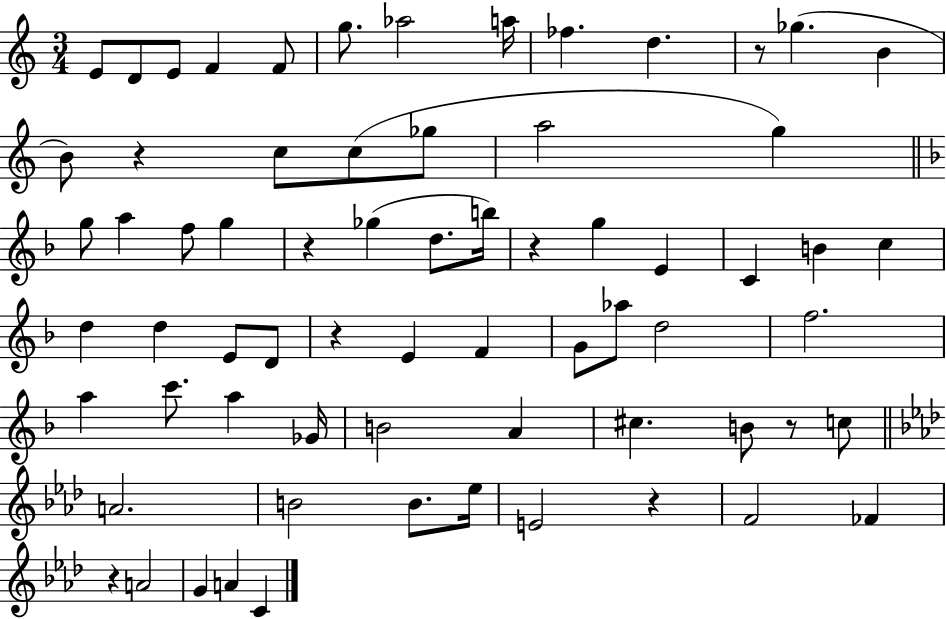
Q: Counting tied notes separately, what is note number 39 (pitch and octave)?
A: D5